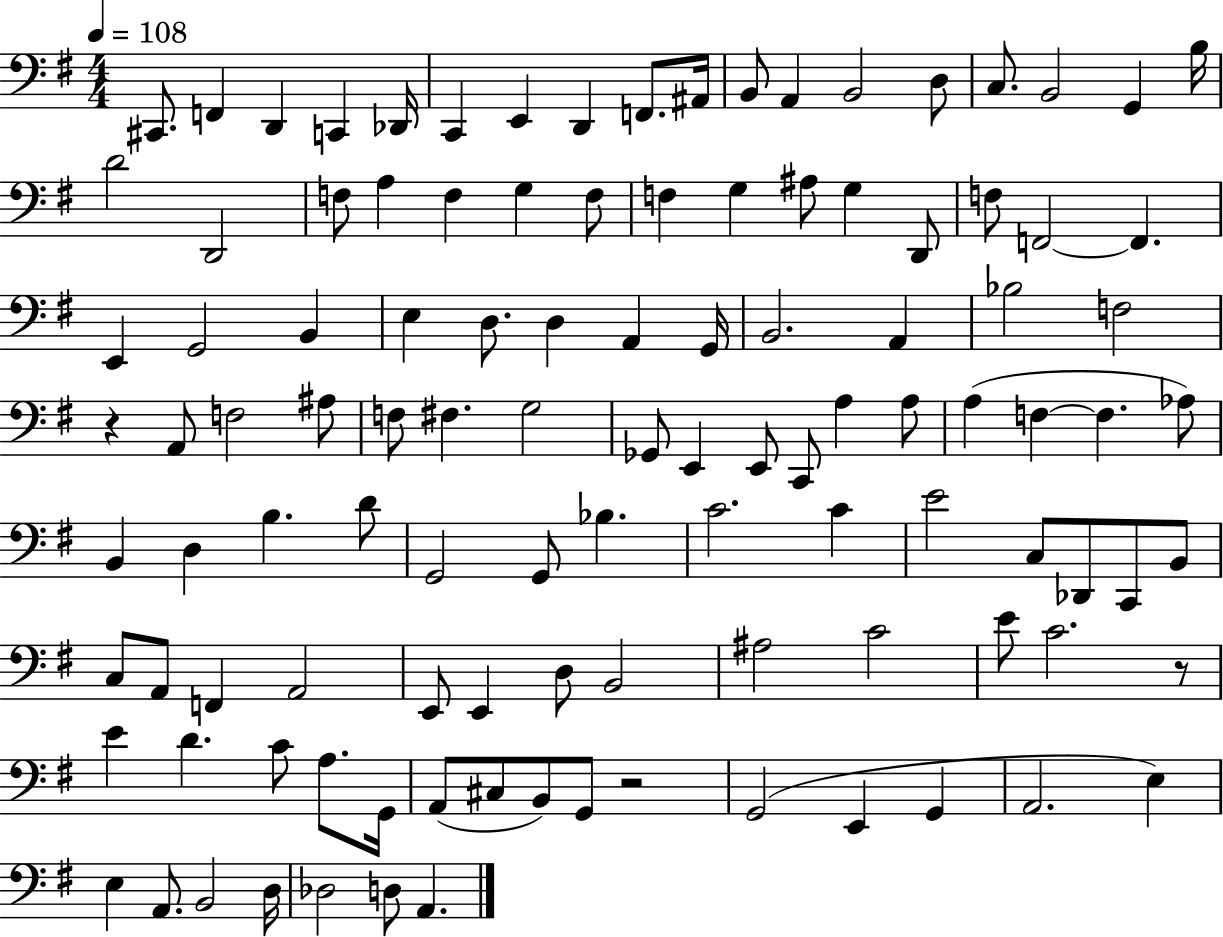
X:1
T:
M:4/4
L:1/8
Q:1/4=108
K:G clef=bass
^C,,3/2 =F,,2 D,,2 =C,,2 _D,,/2 | C,,2 E,,2 D,,2 =F,,3/2 ^A,,/2 | B,, A,,2 B,,4 D, | C,3/2 B,,4 G,,2 B,/2 |
D4 D,,4 | =F, A,2 =F,2 G,2 =F, | =F,2 G,2 ^A, G,2 D,, | =F, =F,,4- =F,,3 |
E,,2 G,,4 B,,2 | E,2 D,3/2 D,2 A,,2 G,,/2 | B,,6 A,,2 | _B,4 =F,4 |
z2 A,, =F,4 ^A, | =F, ^F,3 G,4 | _G,, E,,2 E,, C,, A,2 A, | (A,2 =F,2- =F,3 _A,) |
B,,2 D,2 B,3 D | G,,4 G,, _B,3 | C6 C2 | E4 C, _D,, C,, B,, |
C, A,, =F,,2 A,,4 | E,, E,,2 D, B,,4 | ^A,4 C4 | E C6 z |
E2 D3 C A,3/2 G,,/2 | (A,, ^C, B,,) G,, z4 | (G,,4 E,,2 G,,2 | A,,6 E,2) |
E,2 A,,3/2 B,,4 D,/2 | _D,4 =D, A,,3 |]